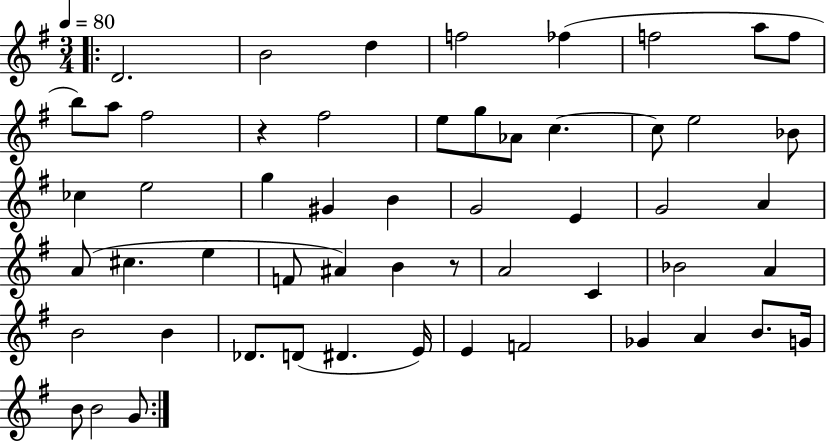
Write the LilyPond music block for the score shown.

{
  \clef treble
  \numericTimeSignature
  \time 3/4
  \key g \major
  \tempo 4 = 80
  \repeat volta 2 { \bar ".|:" d'2. | b'2 d''4 | f''2 fes''4( | f''2 a''8 f''8 | \break b''8) a''8 fis''2 | r4 fis''2 | e''8 g''8 aes'8 c''4.~ | c''8 e''2 bes'8 | \break ces''4 e''2 | g''4 gis'4 b'4 | g'2 e'4 | g'2 a'4 | \break a'8( cis''4. e''4 | f'8 ais'4) b'4 r8 | a'2 c'4 | bes'2 a'4 | \break b'2 b'4 | des'8. d'8( dis'4. e'16) | e'4 f'2 | ges'4 a'4 b'8. g'16 | \break b'8 b'2 g'8 | }
}